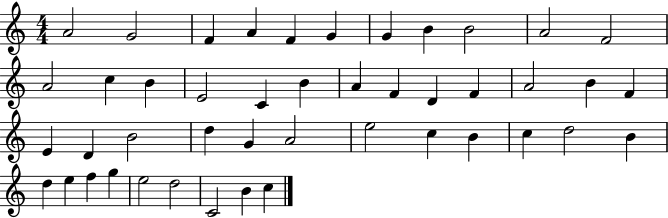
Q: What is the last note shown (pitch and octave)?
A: C5